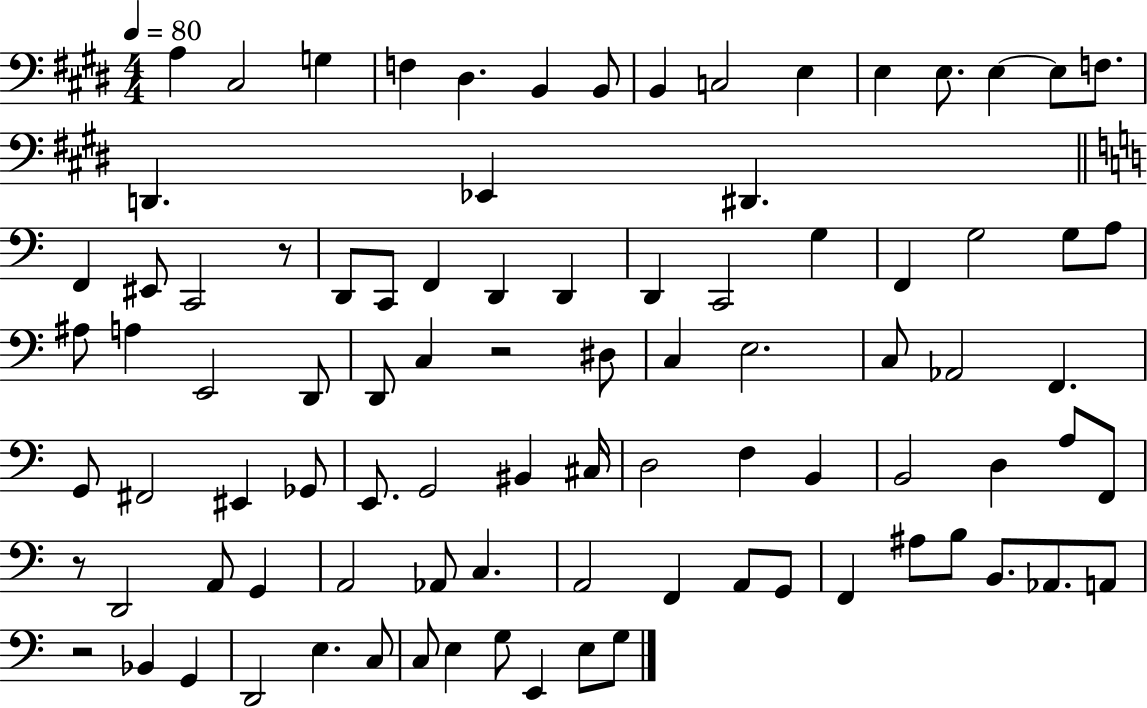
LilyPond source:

{
  \clef bass
  \numericTimeSignature
  \time 4/4
  \key e \major
  \tempo 4 = 80
  a4 cis2 g4 | f4 dis4. b,4 b,8 | b,4 c2 e4 | e4 e8. e4~ e8 f8. | \break d,4. ees,4 dis,4. | \bar "||" \break \key c \major f,4 eis,8 c,2 r8 | d,8 c,8 f,4 d,4 d,4 | d,4 c,2 g4 | f,4 g2 g8 a8 | \break ais8 a4 e,2 d,8 | d,8 c4 r2 dis8 | c4 e2. | c8 aes,2 f,4. | \break g,8 fis,2 eis,4 ges,8 | e,8. g,2 bis,4 cis16 | d2 f4 b,4 | b,2 d4 a8 f,8 | \break r8 d,2 a,8 g,4 | a,2 aes,8 c4. | a,2 f,4 a,8 g,8 | f,4 ais8 b8 b,8. aes,8. a,8 | \break r2 bes,4 g,4 | d,2 e4. c8 | c8 e4 g8 e,4 e8 g8 | \bar "|."
}